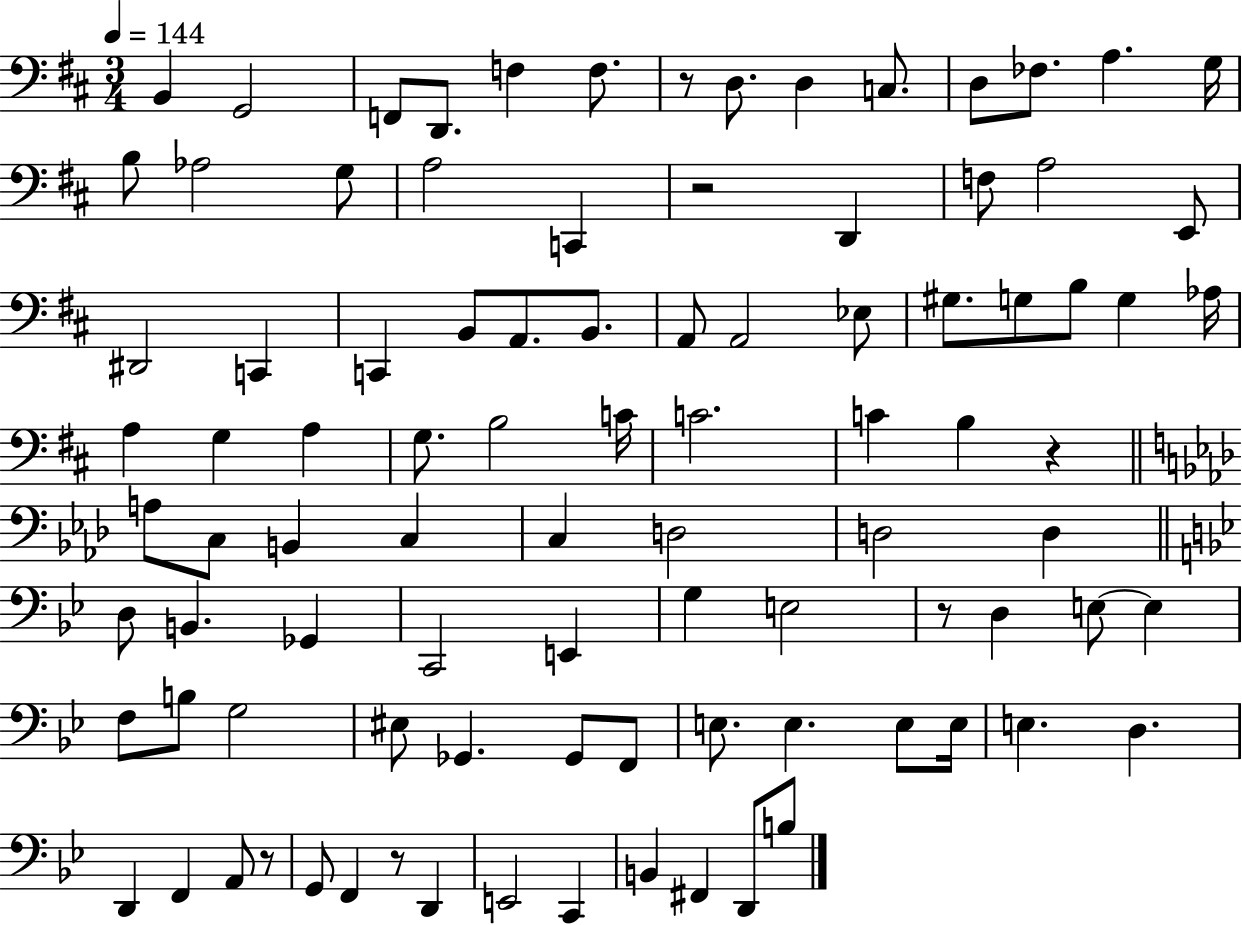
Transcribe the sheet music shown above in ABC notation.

X:1
T:
M:3/4
L:1/8
Q:1/4=144
K:D clef=bass
B,,2 G,,4 | =F,, D,,3/2 =F,2 =F,3/2 | z D,3/2 D,2 =C,3/2 | D, _F,3/2 A,3 G,/2 |
B, _A,4 G, | A,4 =C,,2 | z4 D,,2 | =F, A,4 E,, |
^D,,4 =C,,2 | =C,,2 B,, A,,3/2 B,,3/2 | A,, A,,4 _E, | ^G,3/2 =G, B, =G,2 _A,/2 |
A,2 G,2 A,2 | G,3/2 B,4 =C/2 | =C6 | =C2 B,2 z2 ||
K:Ab clef=bass
=A, C, =B,,2 C,2 | C,2 =D,4 | =D,4 =D,2 ||
K:Bb clef=bass
D, =B,,3 _G,,2 | C,,4 =E,,2 | G,2 =E,4 | z D,2 =E,- =E,2 |
F, =B, G,4 | ^E, _G,,3 _G,, F,, | =E,3/2 =E,3 =E, =E,/2 | =E,3 D,3 |
D,,2 F,,2 A,, z | G,, F,,2 z D,,2 | =E,,4 C,,2 | =B,,2 ^F,,2 D,, =B, |]